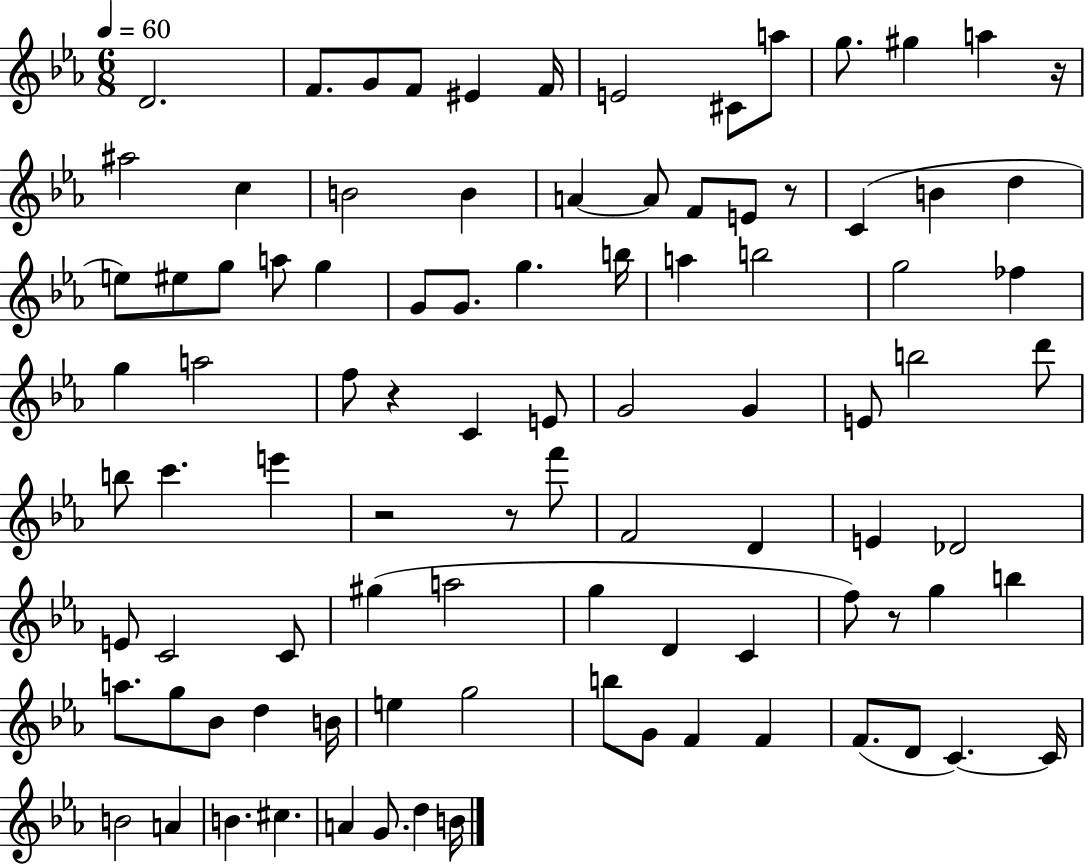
{
  \clef treble
  \numericTimeSignature
  \time 6/8
  \key ees \major
  \tempo 4 = 60
  d'2. | f'8. g'8 f'8 eis'4 f'16 | e'2 cis'8 a''8 | g''8. gis''4 a''4 r16 | \break ais''2 c''4 | b'2 b'4 | a'4~ a'8 f'8 e'8 r8 | c'4( b'4 d''4 | \break e''8) eis''8 g''8 a''8 g''4 | g'8 g'8. g''4. b''16 | a''4 b''2 | g''2 fes''4 | \break g''4 a''2 | f''8 r4 c'4 e'8 | g'2 g'4 | e'8 b''2 d'''8 | \break b''8 c'''4. e'''4 | r2 r8 f'''8 | f'2 d'4 | e'4 des'2 | \break e'8 c'2 c'8 | gis''4( a''2 | g''4 d'4 c'4 | f''8) r8 g''4 b''4 | \break a''8. g''8 bes'8 d''4 b'16 | e''4 g''2 | b''8 g'8 f'4 f'4 | f'8.( d'8 c'4.~) c'16 | \break b'2 a'4 | b'4. cis''4. | a'4 g'8. d''4 b'16 | \bar "|."
}